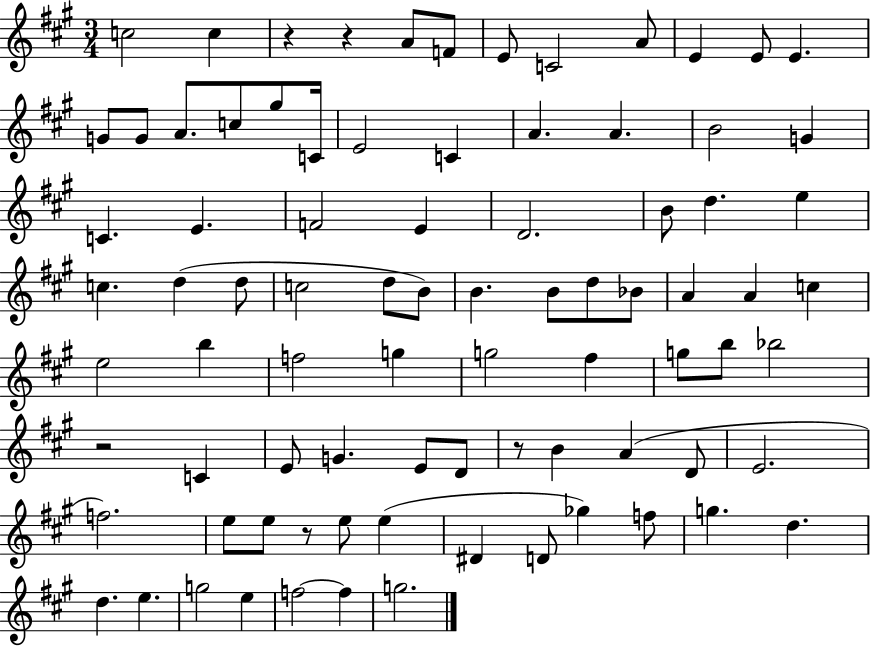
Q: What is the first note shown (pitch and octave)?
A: C5